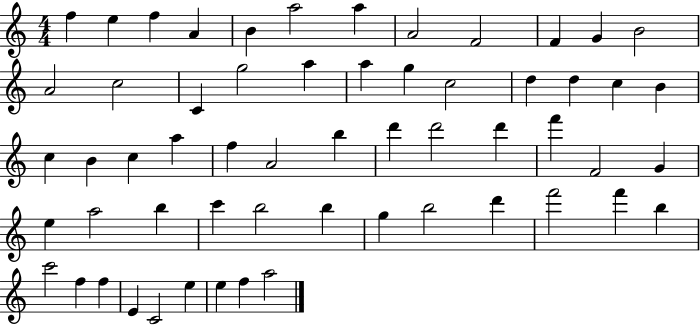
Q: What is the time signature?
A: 4/4